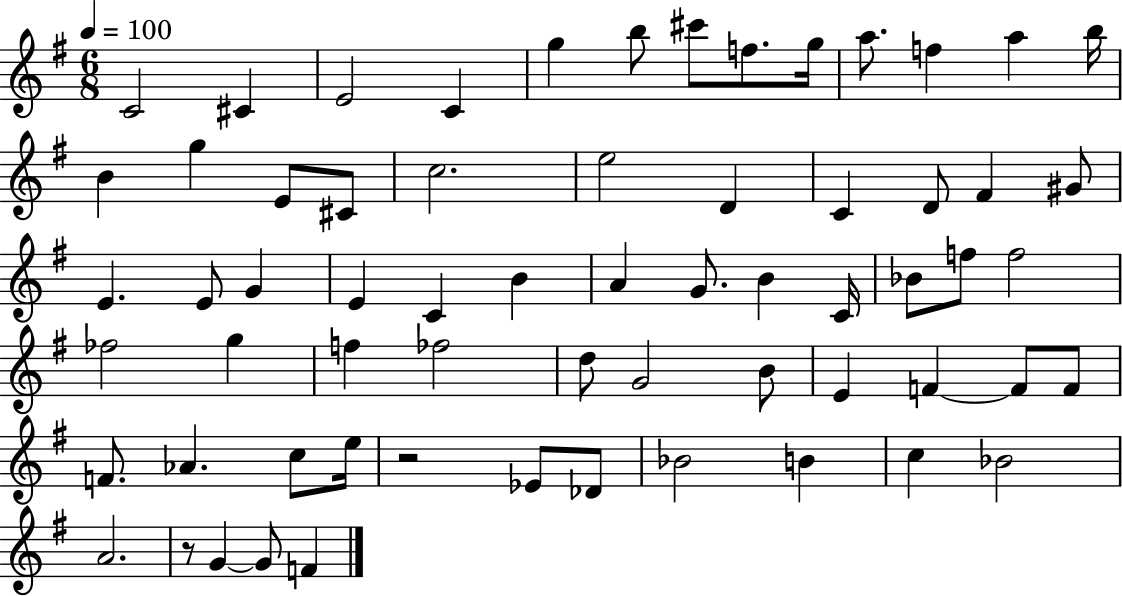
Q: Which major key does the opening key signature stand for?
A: G major